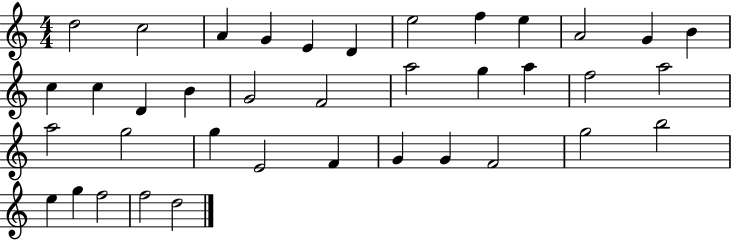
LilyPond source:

{
  \clef treble
  \numericTimeSignature
  \time 4/4
  \key c \major
  d''2 c''2 | a'4 g'4 e'4 d'4 | e''2 f''4 e''4 | a'2 g'4 b'4 | \break c''4 c''4 d'4 b'4 | g'2 f'2 | a''2 g''4 a''4 | f''2 a''2 | \break a''2 g''2 | g''4 e'2 f'4 | g'4 g'4 f'2 | g''2 b''2 | \break e''4 g''4 f''2 | f''2 d''2 | \bar "|."
}